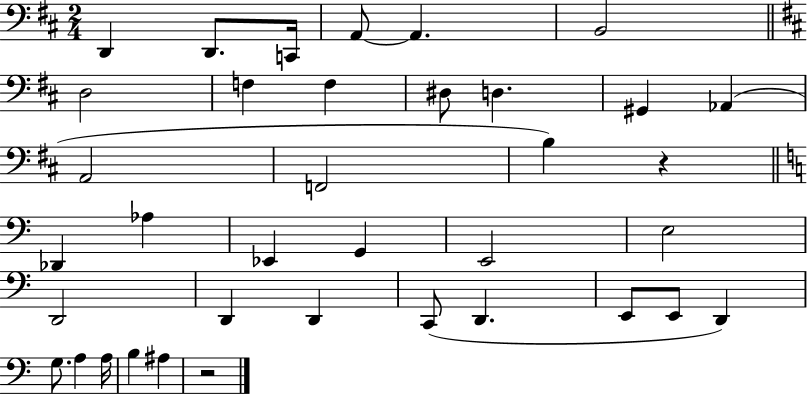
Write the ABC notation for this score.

X:1
T:
M:2/4
L:1/8
K:D clef=bass
D,,2 D,,3/2 =C,,/2 | A,,- A,,3 | B,,4 ||
K:D clef=bass
D,4 | =F,2 =F,2 | ^D, =D,3 | ^G,,2 (_A,,2 |
A,,4 | =F,,4 | B,2) z2 ||
K:C clef=bass
_D,,2 _A,2 | _E,,2 G,,2 | E,,4 | E,4 |
D,,4 | D,,2 D,,2 | (C,, D,,3 | E,, E,, D,,2) |
G,3/2 A,2 A,/2 | B,2 ^A,2 | z4 |]